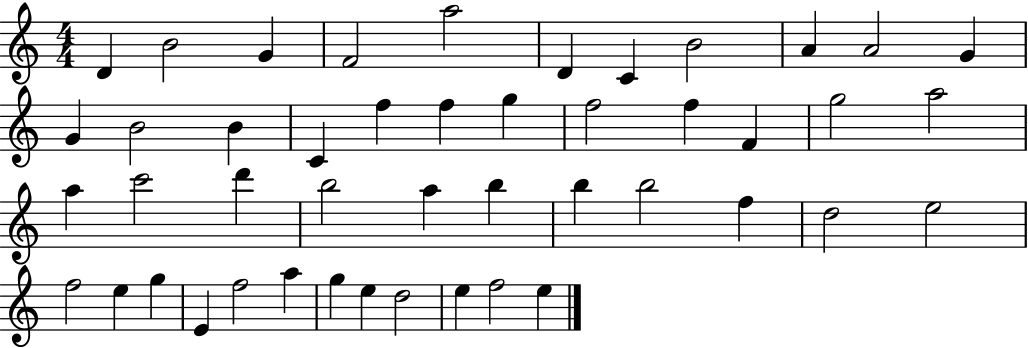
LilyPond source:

{
  \clef treble
  \numericTimeSignature
  \time 4/4
  \key c \major
  d'4 b'2 g'4 | f'2 a''2 | d'4 c'4 b'2 | a'4 a'2 g'4 | \break g'4 b'2 b'4 | c'4 f''4 f''4 g''4 | f''2 f''4 f'4 | g''2 a''2 | \break a''4 c'''2 d'''4 | b''2 a''4 b''4 | b''4 b''2 f''4 | d''2 e''2 | \break f''2 e''4 g''4 | e'4 f''2 a''4 | g''4 e''4 d''2 | e''4 f''2 e''4 | \break \bar "|."
}